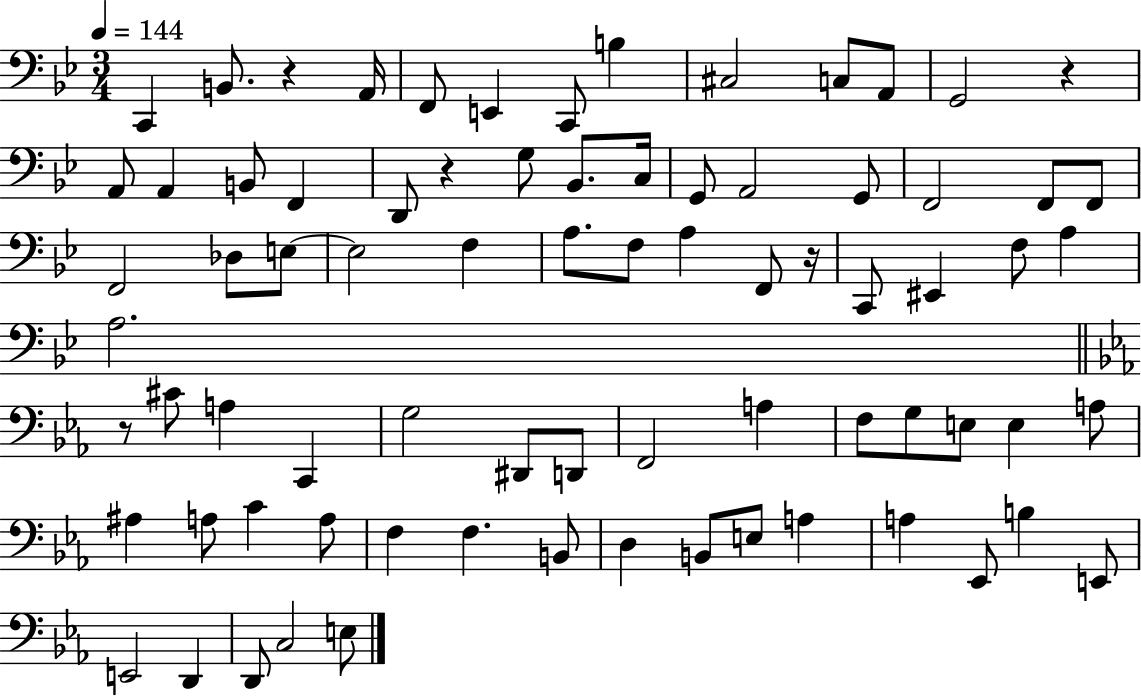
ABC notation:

X:1
T:
M:3/4
L:1/8
Q:1/4=144
K:Bb clef=bass
C,,2 =B,,3/2 z2 A,,/2 | F,, =E,,2 C,, =B,2 | ^C,4 =C, A,, | G,,4 z2 |
A,, A,,2 =B,, F,,2 | D,, z2 G, B,,3/2 C,/2 | G,, A,,4 G,, | F,,4 F,, F,, |
F,,4 _D, =E,- | =E,4 F,2 | A,3/2 F, A,2 F,, z/2 | C,, ^E,,2 F, A,2 |
A,6 ||
K:Eb clef=bass
z ^C =A,2 =C,,2 | G,4 ^D,, =D,, | F,,4 =A,2 | F, G, =E, =E,2 =A, |
^A,2 =A, C2 =A, | F,2 F,3 =B,, | D,2 =B,, =E, =A,2 | =A,2 E,, =B,2 =E,, |
=E,,4 D,,2 | D,, C,4 =E, |]